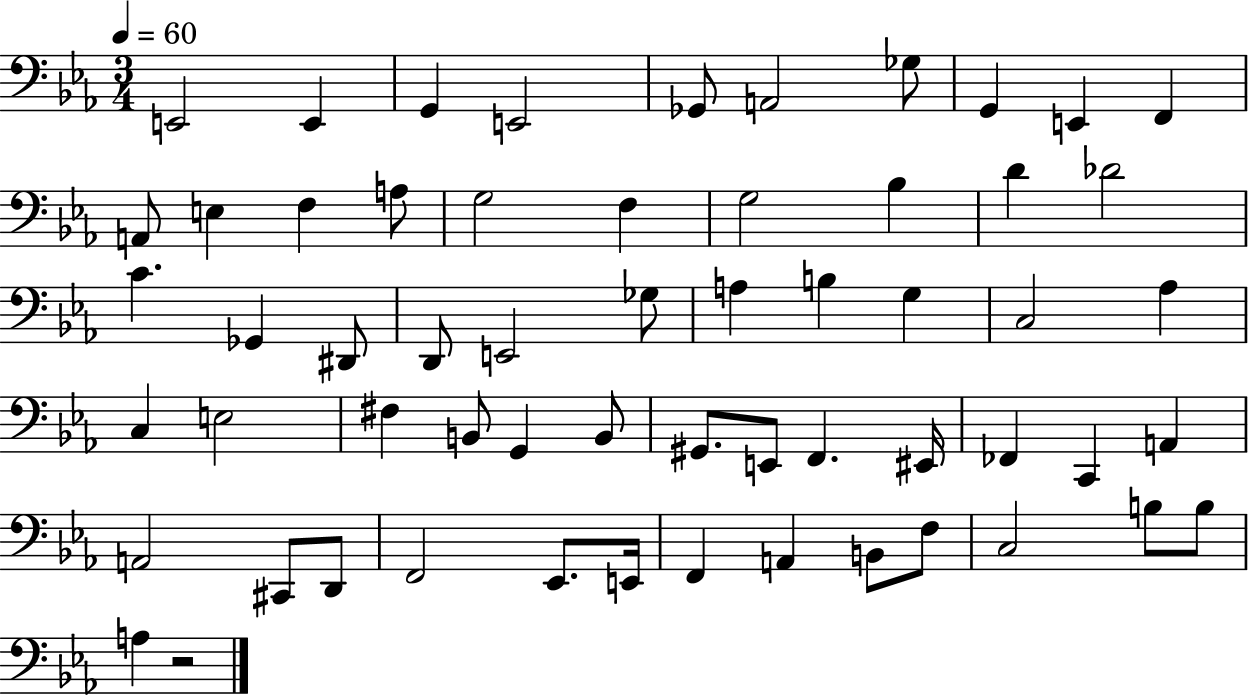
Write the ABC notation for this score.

X:1
T:
M:3/4
L:1/8
Q:1/4=60
K:Eb clef=bass
=E,,4 =E,,2 | G,,2 =E,,4 | _G,, =A,,4 _G, | G,,2 =E,,2 F,,2 |
=A,, =E,2 F,2 =A, | G,4 F,2 | G,4 B,2 | D2 _D4 |
C3 _G,,2 ^D,, | D,, =E,,4 _G, | =A,2 =B,2 G,2 | C,4 A,2 |
C,2 =E,4 | ^F,2 =B,, G,,2 =B,, | ^G,,3/2 =E,, F,,3 ^E,,/2 | _F,,2 C,,2 =A,,2 |
=A,,4 ^C,, D,, | F,,4 E,,3/2 =E,,/2 | F,,2 =A,,2 =B,, F, | C,4 =B, =B, |
=A,2 z4 |]